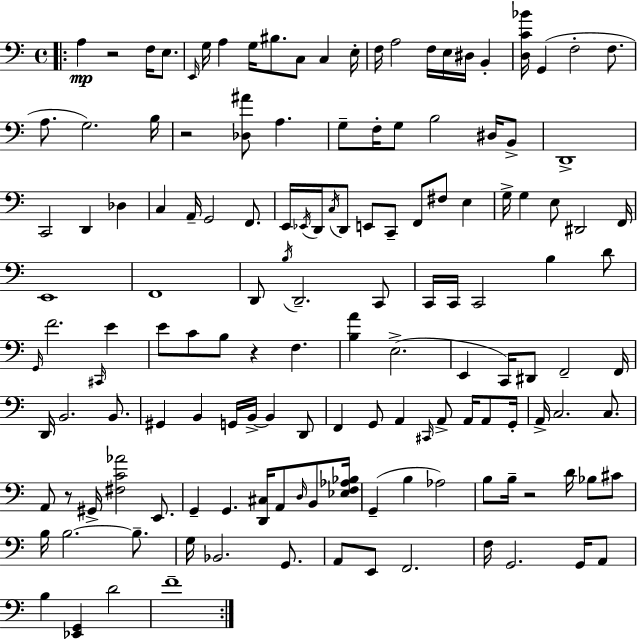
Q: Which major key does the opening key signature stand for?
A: C major